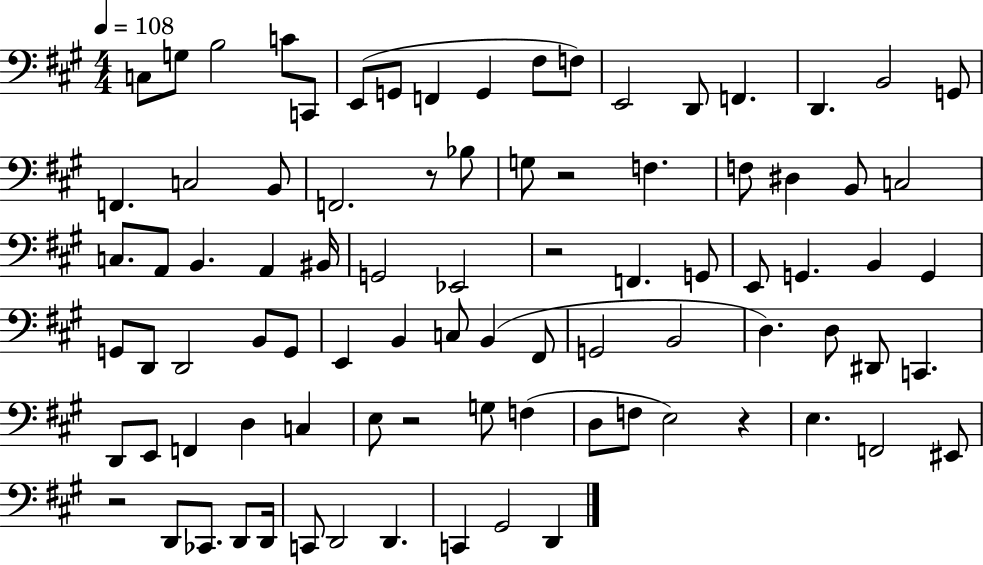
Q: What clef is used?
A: bass